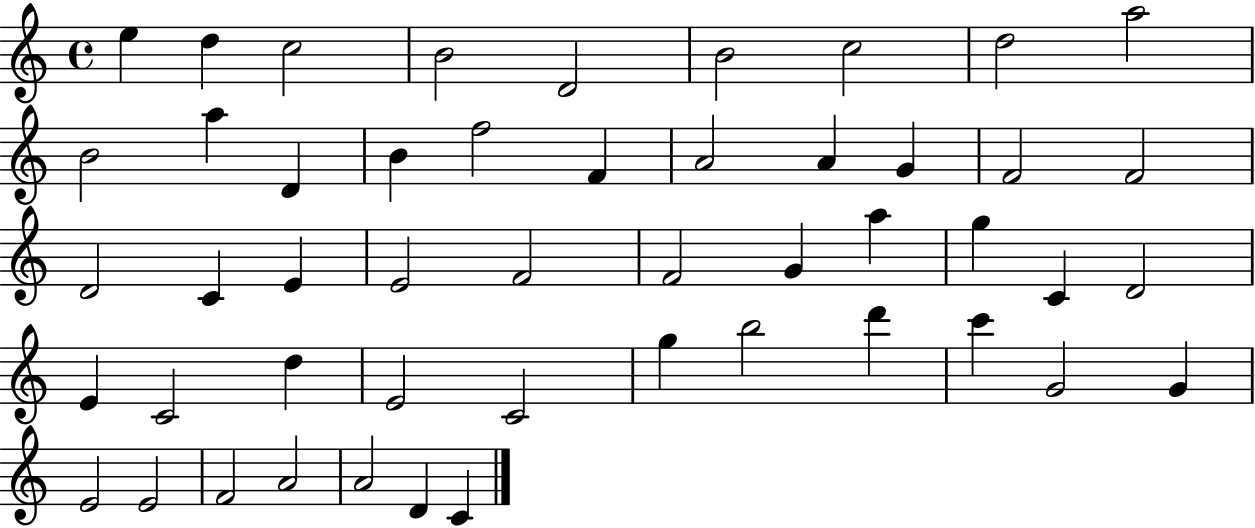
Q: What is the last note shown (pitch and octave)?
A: C4